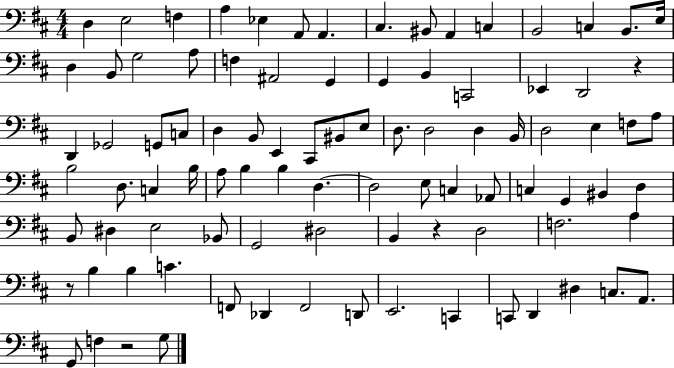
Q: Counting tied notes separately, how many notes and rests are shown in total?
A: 92